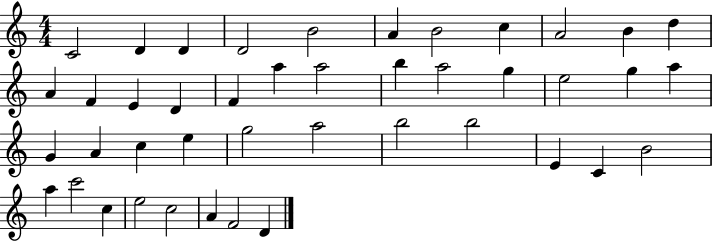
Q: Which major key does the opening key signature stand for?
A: C major